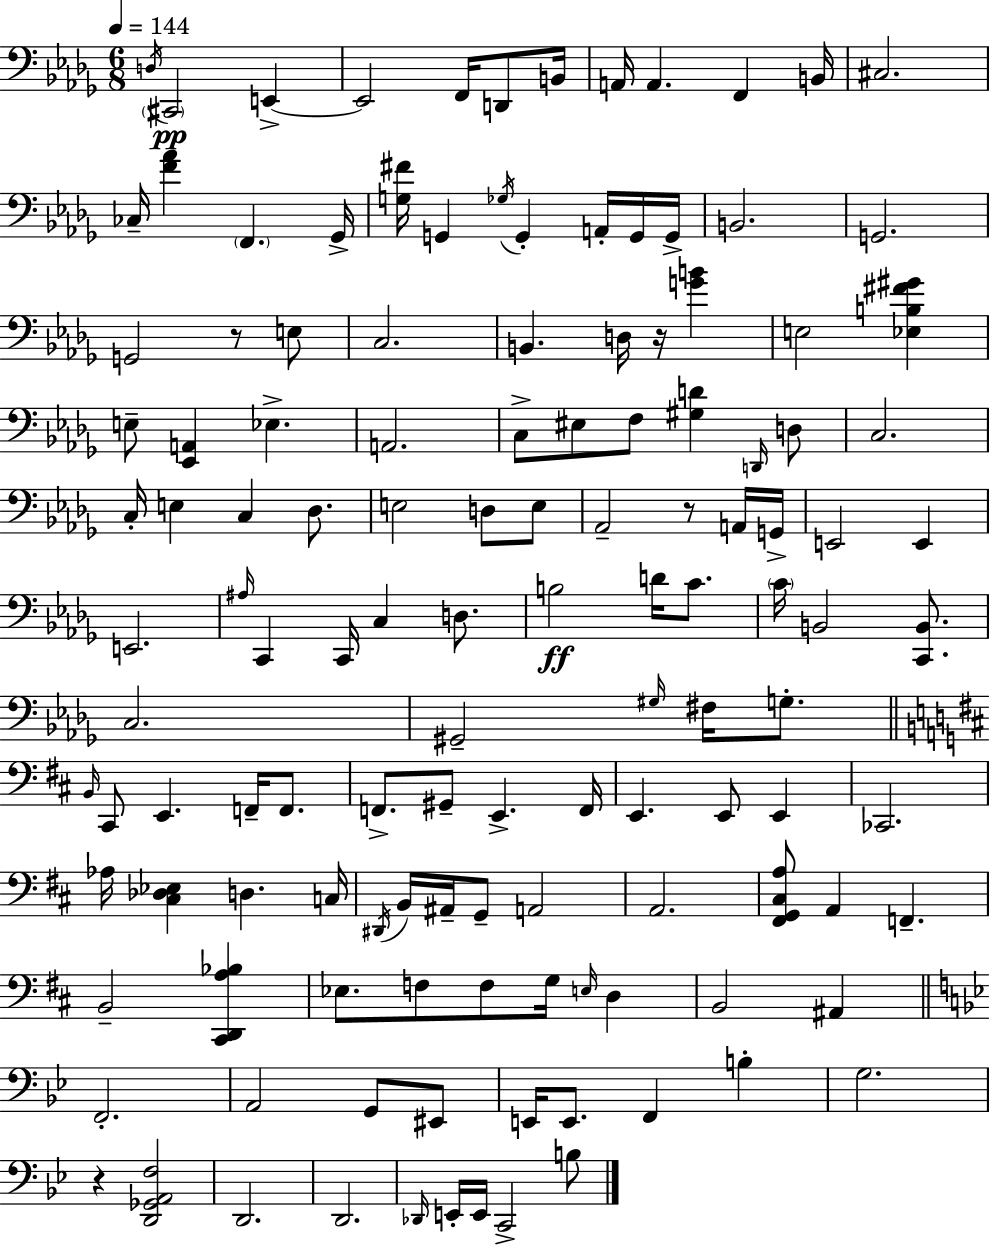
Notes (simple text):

{D3/s} C#2/h E2/q E2/h F2/s D2/e B2/s A2/s A2/q. F2/q B2/s C#3/h. Cb3/s [F4,Ab4]/q F2/q. Gb2/s [G3,F#4]/s G2/q {Gb3/s} G2/q A2/s G2/s G2/s B2/h. G2/h. G2/h R/e E3/e C3/h. B2/q. D3/s R/s [G4,B4]/q E3/h [Eb3,B3,F#4,G#4]/q E3/e [Eb2,A2]/q Eb3/q. A2/h. C3/e E#3/e F3/e [G#3,D4]/q {D2/s} D3/e C3/h. C3/s E3/q C3/q Db3/e. E3/h D3/e E3/e Ab2/h R/e A2/s G2/s E2/h E2/q E2/h. {A#3/s} C2/q C2/s C3/q D3/e. B3/h D4/s C4/e. C4/s B2/h [C2,B2]/e. C3/h. G#2/h {G#3/s} F#3/s G3/e. {B2/s} C#2/e E2/q. F2/s F2/e. F2/e. G#2/e E2/q. F2/s E2/q. E2/e E2/q Cb2/h. Ab3/s [C#3,Db3,Eb3]/q D3/q. C3/s {D#2/s} B2/s A#2/s G2/e A2/h A2/h. [F#2,G2,C#3,A3]/e A2/q F2/q. B2/h [C#2,D2,A3,Bb3]/q Eb3/e. F3/e F3/e G3/s {E3/s} D3/q B2/h A#2/q F2/h. A2/h G2/e E#2/e E2/s E2/e. F2/q B3/q G3/h. R/q [D2,Gb2,A2,F3]/h D2/h. D2/h. {Db2/s} E2/s E2/s C2/h B3/e